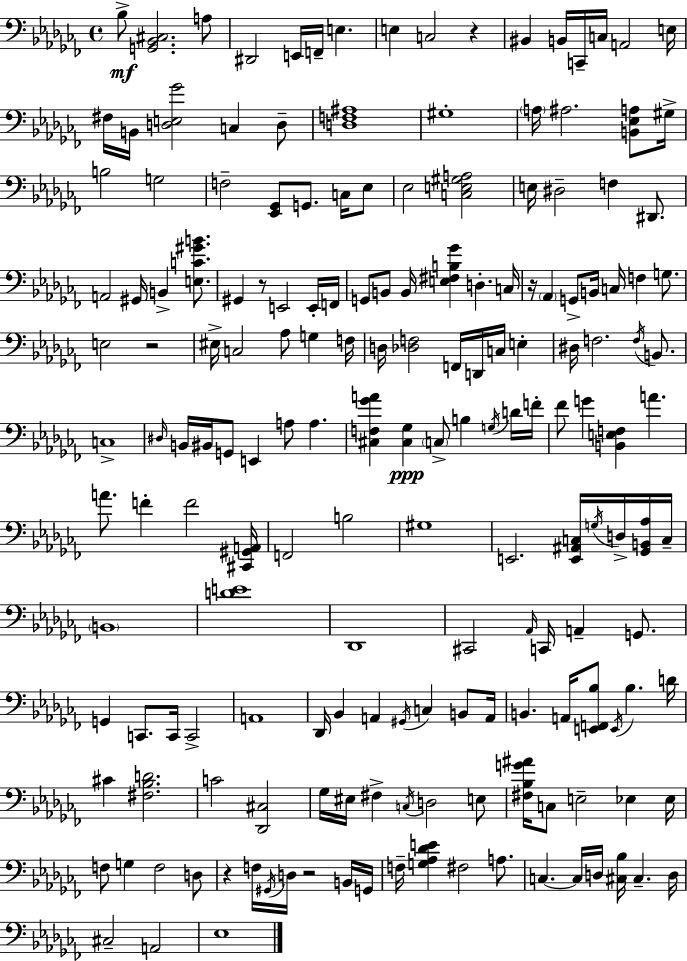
Bb3/e [G2,Bb2,C#3]/h. A3/e D#2/h E2/s F2/s E3/q. E3/q C3/h R/q B#2/q B2/s C2/s C3/s A2/h E3/s F#3/s B2/s [D3,E3,Gb4]/h C3/q D3/e [D3,F3,A#3]/w G#3/w A3/s A#3/h. [B2,Eb3,A3]/e G#3/s B3/h G3/h F3/h [Eb2,Gb2]/e G2/e. C3/s Eb3/e Eb3/h [C3,E3,G#3,A3]/h E3/s D#3/h F3/q D#2/e. A2/h G#2/s B2/q [E3,C4,G#4,B4]/e. G#2/q R/e E2/h E2/s F2/s G2/e B2/e B2/s [E3,F#3,B3,Gb4]/q D3/q. C3/s R/s Ab2/q G2/e B2/s C3/s F3/q G3/e. E3/h R/h E#3/s C3/h Ab3/e G3/q F3/s D3/s [Db3,F3]/h F2/s D2/s C3/s E3/q D#3/s F3/h. {F3/s} B2/e. C3/w {D#3/s} B2/s B#2/s G2/e E2/q A3/e A3/q. [C#3,F3,Gb4,A4]/q [C#3,Gb3]/q C3/e B3/q {G3/s} D4/s F4/s Fb4/e G4/q [B2,E3,F3]/q A4/q. A4/e. F4/q F4/h [C#2,G#2,A2]/s F2/h B3/h G#3/w E2/h. [E2,A#2,C3]/s {G3/s} D3/s [Gb2,B2,Ab3]/s C3/s B2/w [D4,E4]/w Db2/w C#2/h {Ab2/s} C2/s A2/q G2/e. G2/q C2/e. C2/s C2/h A2/w Db2/s Bb2/q A2/q {G#2/s} C3/q B2/e A2/s B2/q. A2/s [E2,F2,Bb3]/e {E2/s} Bb3/q. D4/s C#4/q [F#3,Bb3,D4]/h. C4/h [Db2,C#3]/h Gb3/s E#3/s F#3/q {C3/s} D3/h E3/e [F#3,Bb3,G4,A#4]/s C3/e E3/h Eb3/q Eb3/s F3/e G3/q F3/h D3/e R/q F3/s {G#2/s} D3/s R/h B2/s G2/s F3/s [G3,Ab3,Db4,E4]/q F#3/h A3/e. C3/q. C3/s D3/s [C#3,Bb3]/s C#3/q. D3/s C#3/h A2/h Eb3/w